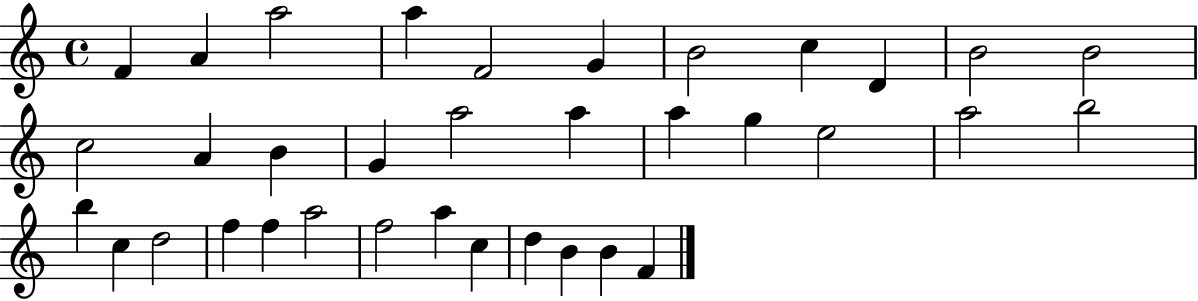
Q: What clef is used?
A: treble